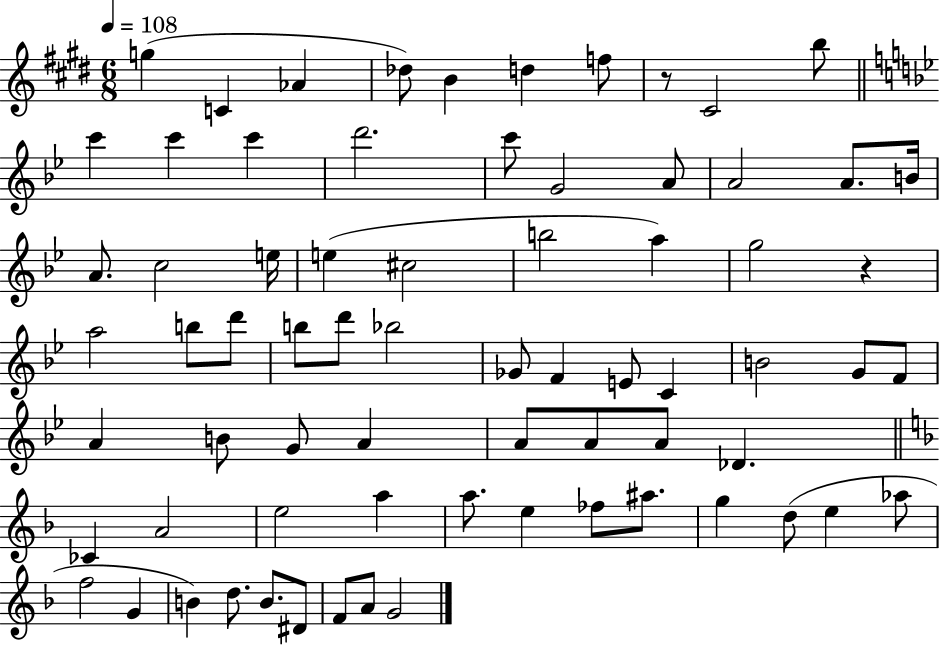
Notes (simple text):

G5/q C4/q Ab4/q Db5/e B4/q D5/q F5/e R/e C#4/h B5/e C6/q C6/q C6/q D6/h. C6/e G4/h A4/e A4/h A4/e. B4/s A4/e. C5/h E5/s E5/q C#5/h B5/h A5/q G5/h R/q A5/h B5/e D6/e B5/e D6/e Bb5/h Gb4/e F4/q E4/e C4/q B4/h G4/e F4/e A4/q B4/e G4/e A4/q A4/e A4/e A4/e Db4/q. Cb4/q A4/h E5/h A5/q A5/e. E5/q Fb5/e A#5/e. G5/q D5/e E5/q Ab5/e F5/h G4/q B4/q D5/e. B4/e. D#4/e F4/e A4/e G4/h